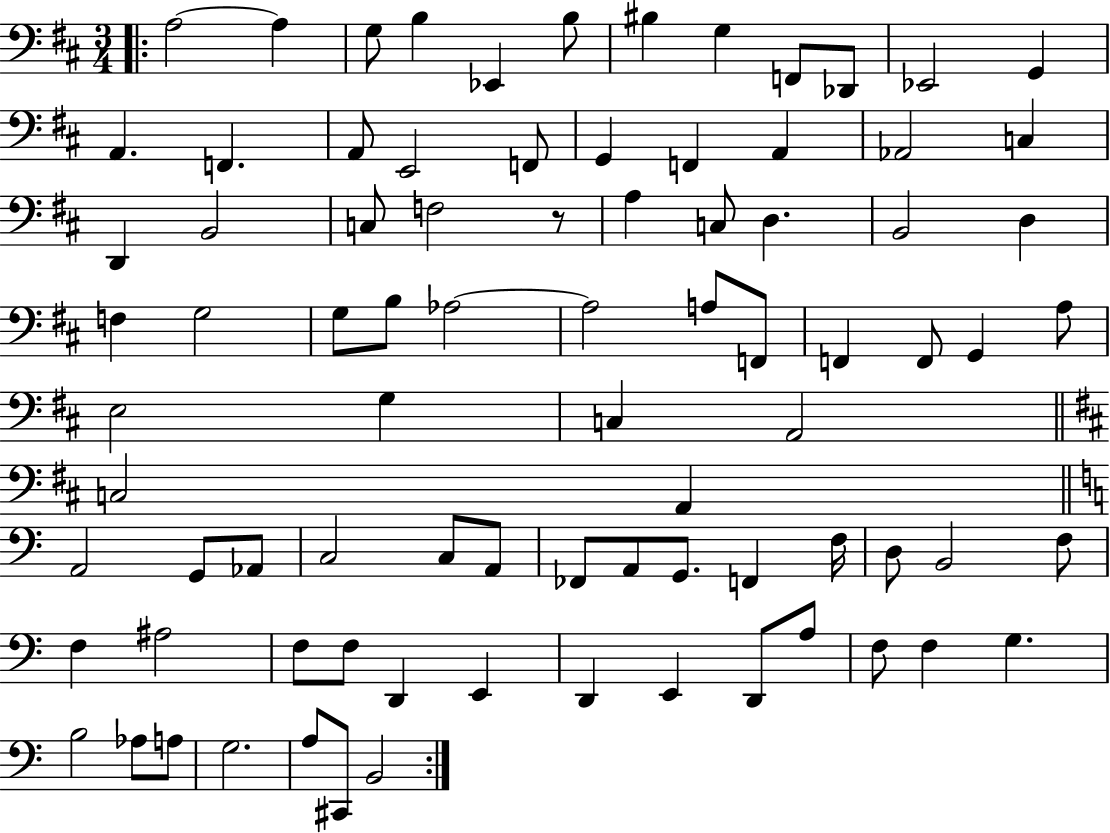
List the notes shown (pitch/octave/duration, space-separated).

A3/h A3/q G3/e B3/q Eb2/q B3/e B#3/q G3/q F2/e Db2/e Eb2/h G2/q A2/q. F2/q. A2/e E2/h F2/e G2/q F2/q A2/q Ab2/h C3/q D2/q B2/h C3/e F3/h R/e A3/q C3/e D3/q. B2/h D3/q F3/q G3/h G3/e B3/e Ab3/h Ab3/h A3/e F2/e F2/q F2/e G2/q A3/e E3/h G3/q C3/q A2/h C3/h A2/q A2/h G2/e Ab2/e C3/h C3/e A2/e Fb2/e A2/e G2/e. F2/q F3/s D3/e B2/h F3/e F3/q A#3/h F3/e F3/e D2/q E2/q D2/q E2/q D2/e A3/e F3/e F3/q G3/q. B3/h Ab3/e A3/e G3/h. A3/e C#2/e B2/h